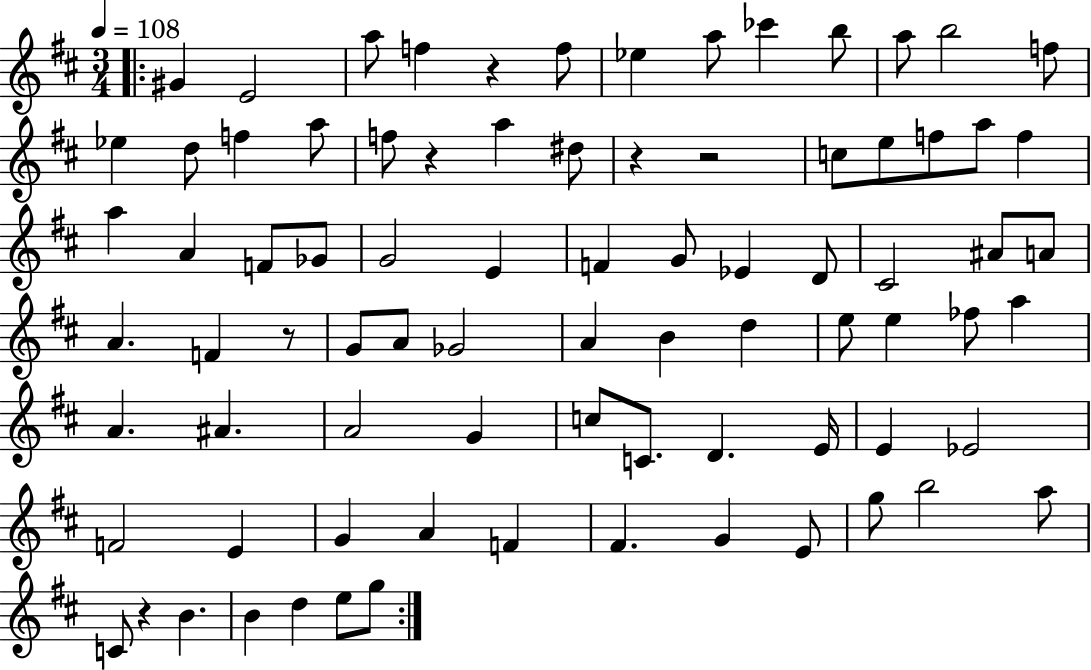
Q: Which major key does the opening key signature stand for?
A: D major